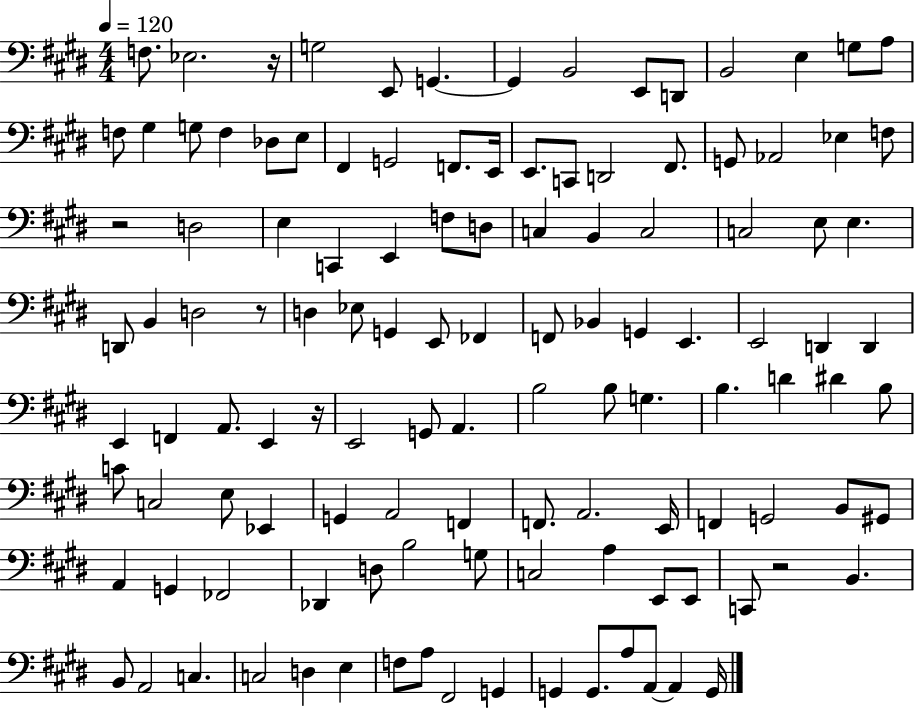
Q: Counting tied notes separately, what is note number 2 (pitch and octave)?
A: Eb3